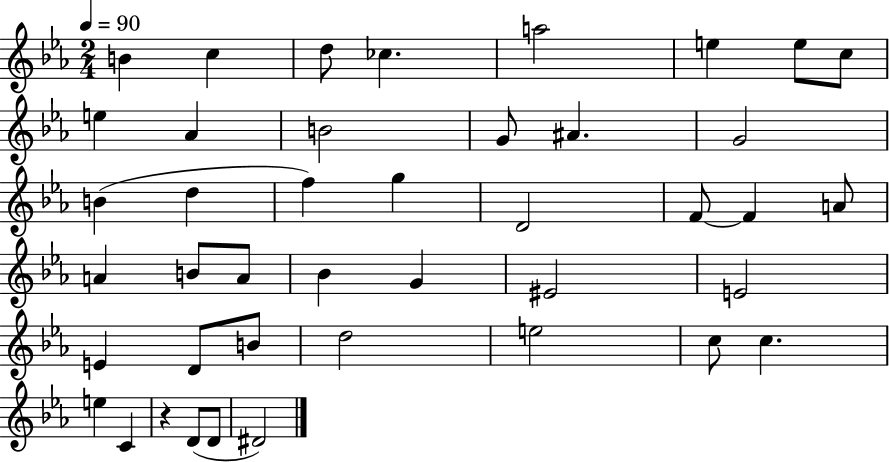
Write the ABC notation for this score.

X:1
T:
M:2/4
L:1/8
Q:1/4=90
K:Eb
=B2 c2 | d _c3 | =a4 | =e2 =e c |
=e2 A2 | =B4 | G ^A3 | G4 |
(=B2 d2 | f2) g2 | D4 | F- F2 =A |
=A2 =B =A | B2 G2 | ^E4 | =E4 |
=E2 D =B | d4 | =e4 | c c3 |
=e2 C2 | z2 (D D | ^D4) |]